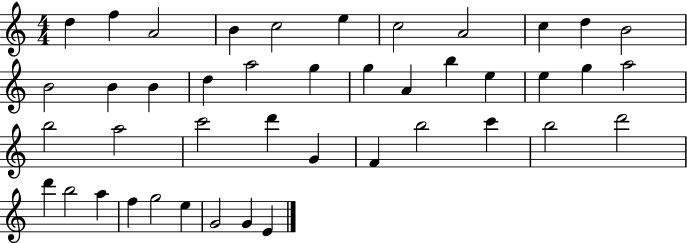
D5/q F5/q A4/h B4/q C5/h E5/q C5/h A4/h C5/q D5/q B4/h B4/h B4/q B4/q D5/q A5/h G5/q G5/q A4/q B5/q E5/q E5/q G5/q A5/h B5/h A5/h C6/h D6/q G4/q F4/q B5/h C6/q B5/h D6/h D6/q B5/h A5/q F5/q G5/h E5/q G4/h G4/q E4/q